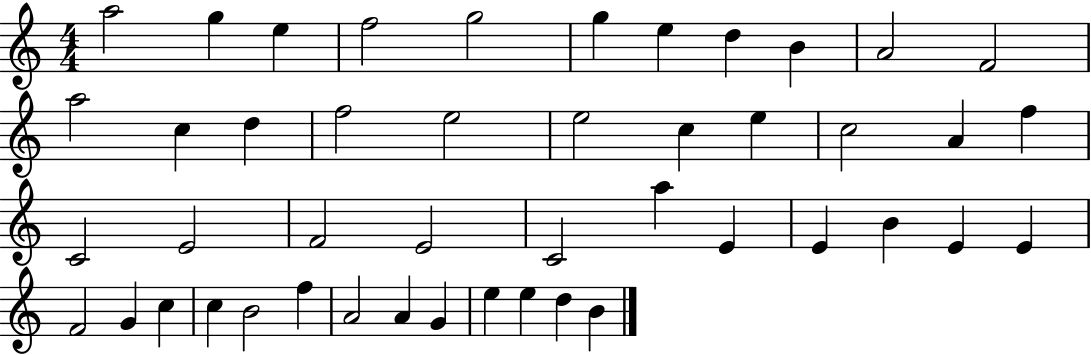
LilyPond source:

{
  \clef treble
  \numericTimeSignature
  \time 4/4
  \key c \major
  a''2 g''4 e''4 | f''2 g''2 | g''4 e''4 d''4 b'4 | a'2 f'2 | \break a''2 c''4 d''4 | f''2 e''2 | e''2 c''4 e''4 | c''2 a'4 f''4 | \break c'2 e'2 | f'2 e'2 | c'2 a''4 e'4 | e'4 b'4 e'4 e'4 | \break f'2 g'4 c''4 | c''4 b'2 f''4 | a'2 a'4 g'4 | e''4 e''4 d''4 b'4 | \break \bar "|."
}